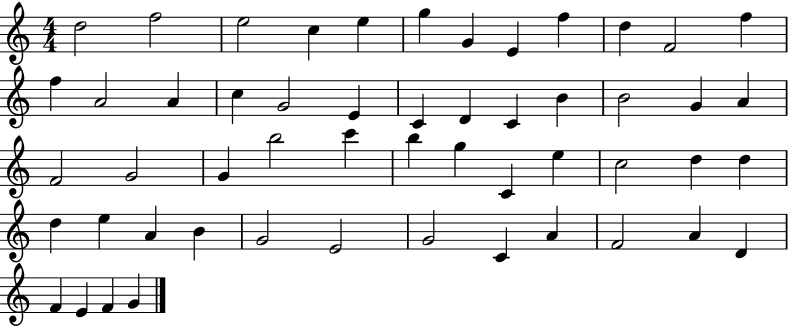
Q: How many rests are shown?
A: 0